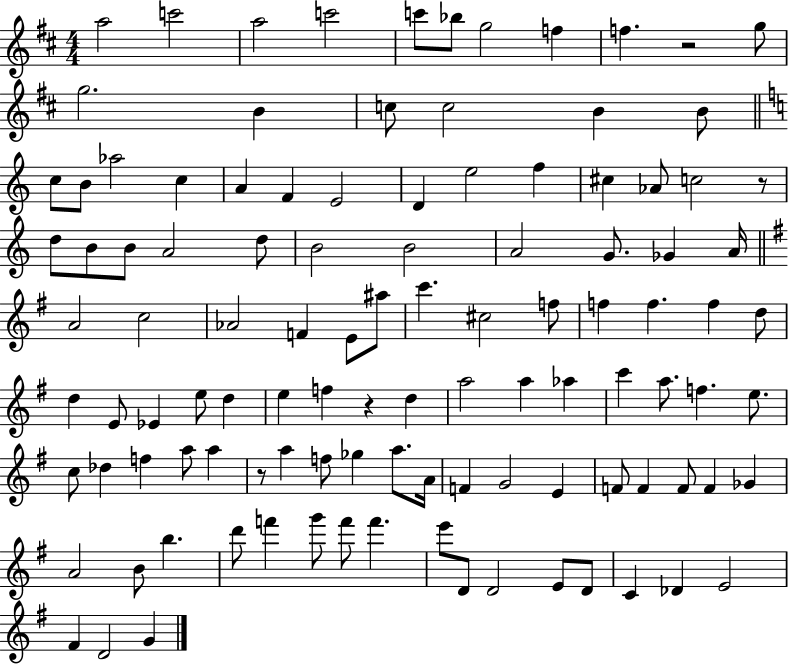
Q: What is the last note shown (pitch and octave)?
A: G4